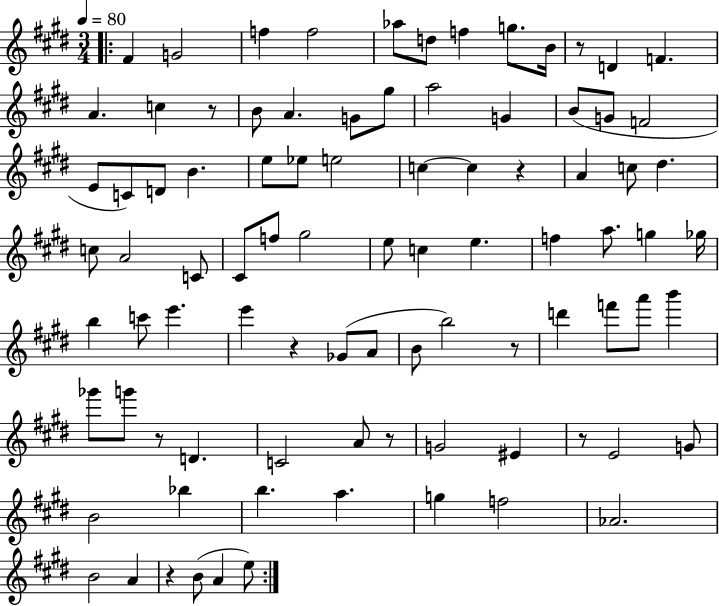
{
  \clef treble
  \numericTimeSignature
  \time 3/4
  \key e \major
  \tempo 4 = 80
  \repeat volta 2 { \bar ".|:" fis'4 g'2 | f''4 f''2 | aes''8 d''8 f''4 g''8. b'16 | r8 d'4 f'4. | \break a'4. c''4 r8 | b'8 a'4. g'8 gis''8 | a''2 g'4 | b'8( g'8 f'2 | \break e'8 c'8) d'8 b'4. | e''8 ees''8 e''2 | c''4~ c''4 r4 | a'4 c''8 dis''4. | \break c''8 a'2 c'8 | cis'8 f''8 gis''2 | e''8 c''4 e''4. | f''4 a''8. g''4 ges''16 | \break b''4 c'''8 e'''4. | e'''4 r4 ges'8( a'8 | b'8 b''2) r8 | d'''4 f'''8 a'''8 b'''4 | \break ges'''8 g'''8 r8 d'4. | c'2 a'8 r8 | g'2 eis'4 | r8 e'2 g'8 | \break b'2 bes''4 | b''4. a''4. | g''4 f''2 | aes'2. | \break b'2 a'4 | r4 b'8( a'4 e''8) | }
}